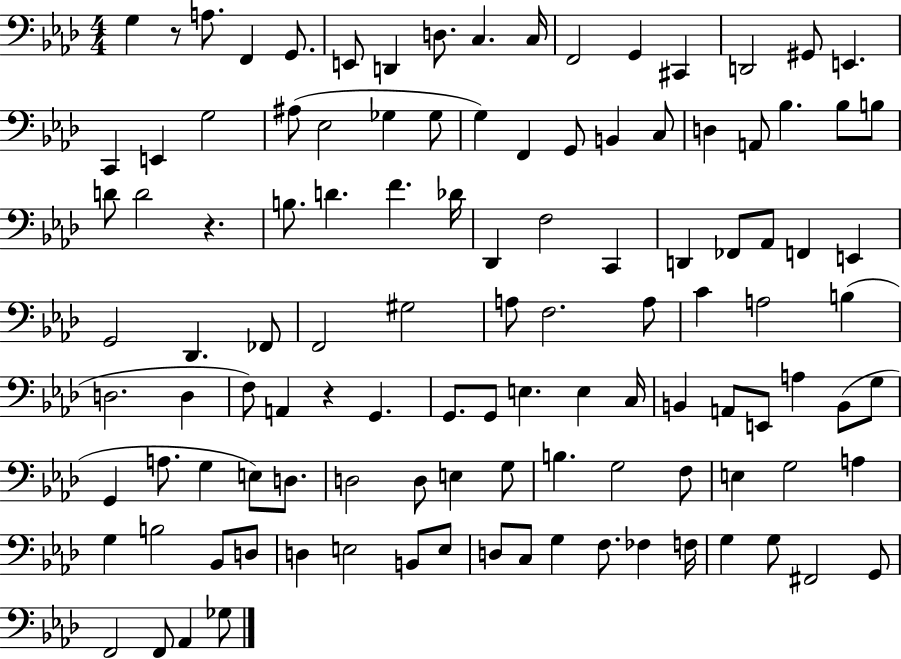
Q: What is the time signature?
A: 4/4